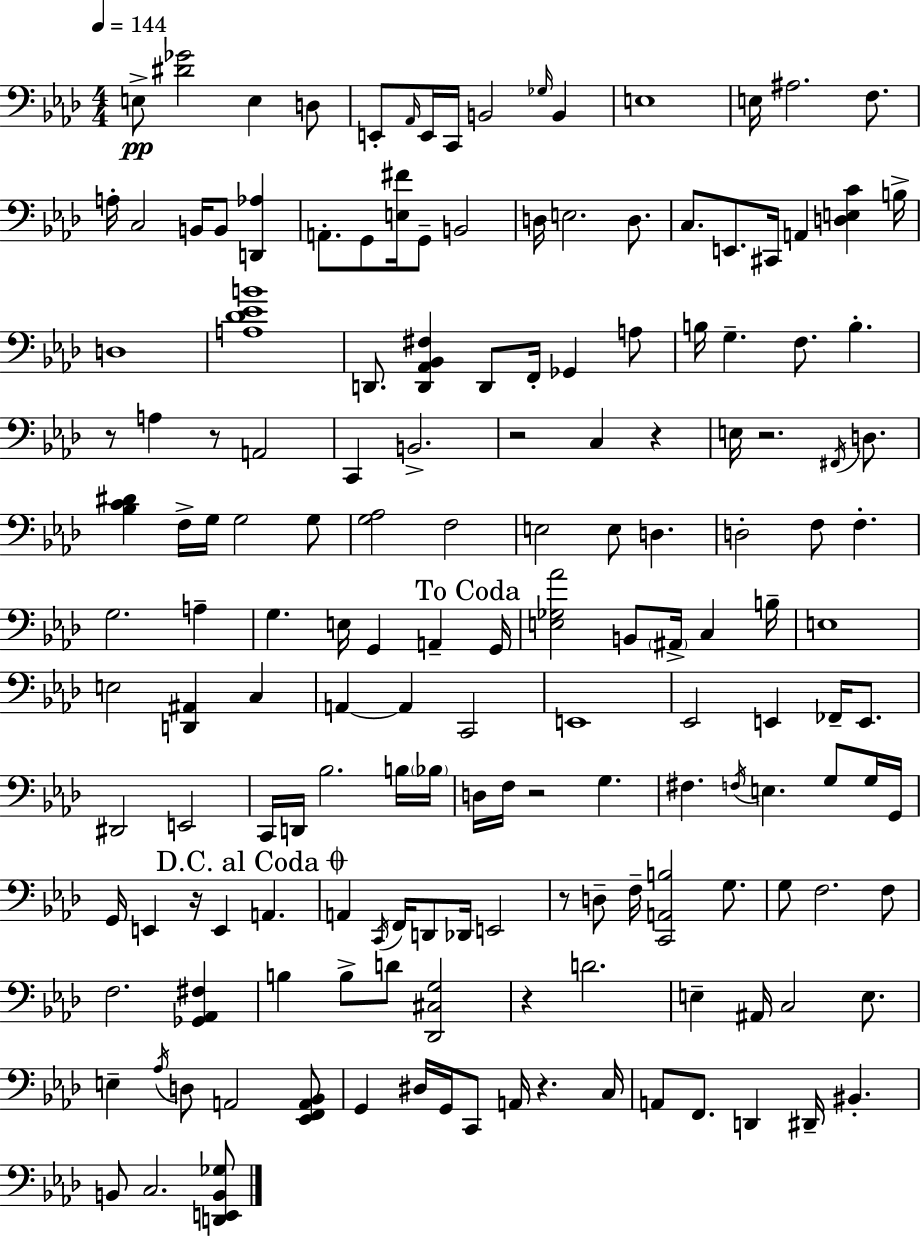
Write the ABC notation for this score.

X:1
T:
M:4/4
L:1/8
Q:1/4=144
K:Ab clef=bass
!pp!!accent!=E, [^D_G]4 =E,2 =D, | .=E,, {A,,/2} =E,,/2 C,,/2 =B,,4 {_G,/2} =B,,2 | =E,8 | =E,/2 ^A,6 F,3/2 |
.=A,/2 C,4 =B,,/2 =B,, [=D,,_A,]2 | .=A,,3/2 G,, [=E,^F]/2 !tenuto!G,, =B,,4 | =D,/2 =E,6 =D,3/2 | C,3/2 =E,,3/2 ^C,,/2 =A,,2 [=D,=E,=C]2 !accent!=B,/2 |
=D,8 | [=A,DE=B]8 | =D,,3/2 [=D,,A,,B,,^F,]2 =D,, .=F,,/2 _G,,2 =A, | =B,/2 !tenuto!G,3 F,3/2 .=B,3 |
z =A,2 z =A,,4 | C,,2 !accent!=B,,6 | z4 C,2 z2 | =E,/2 z6 {/^F,,/2} =D,3/2 |
[B,C^D]2 !accent!F,/2 G,/2 G,4 G, | [G,A,]4 F,4 | =E,4 =E, =D,3 | .=D,4 F, .F,3 |
G,6 !tenuto!=A,2 | G,3 =E,/2 G,,2 !tenuto!=A,,2 G,,/2 "^To Coda"| [=E,_G,A]4 =B,, !accent!^A,,/2 C,2 !tenuto!=B,/2 | =E,8 |
=E,4 [=D,,^A,,]2 C,2 | =A,,2- =A,,2 C,,4 | =E,,8 | E,,4 =E,,2 !tenuto!_F,,/2 =E,,3/2 |
^D,,4 =E,,4 | C,,/2 =D,,/2 B,6 =B,/2 _B,/2 | =D,/2 F,/2 z4 G,3 | ^F,3 {/=F,/2} =E,3 G, G,/2 G,,/2 |
G,,/2 =E,,2 z/2 =E,,2 =A,,3 "^D.C. al Coda"| !coda!=A,,2 {/C,,/2} F,,/2 =D,, _D,,/2 =E,,4 | z !tenuto!=D, !tenuto!F,/2 [C,,=A,,=B,]4 G,3/2 | G, F,6 F, |
F,6 [_G,,A,,^F,]2 | =B,2 !accent!=B, =D [_D,,^C,G,]4 | z2 =D6 | !tenuto!=E,2 ^A,,/2 C,4 =E,3/2 |
!tenuto!=E,2 {/A,/2} =D, =A,,4 [_E,,F,,=A,,B,,] | G,,2 ^D,/2 G,,/2 C,, =A,,/2 z3 C,/2 | =A,, F,,3/2 =D,,2 !tenuto!^D,,/2 .^B,,3 | =B,, C,6 [=D,,=E,,=B,,_G,] |]